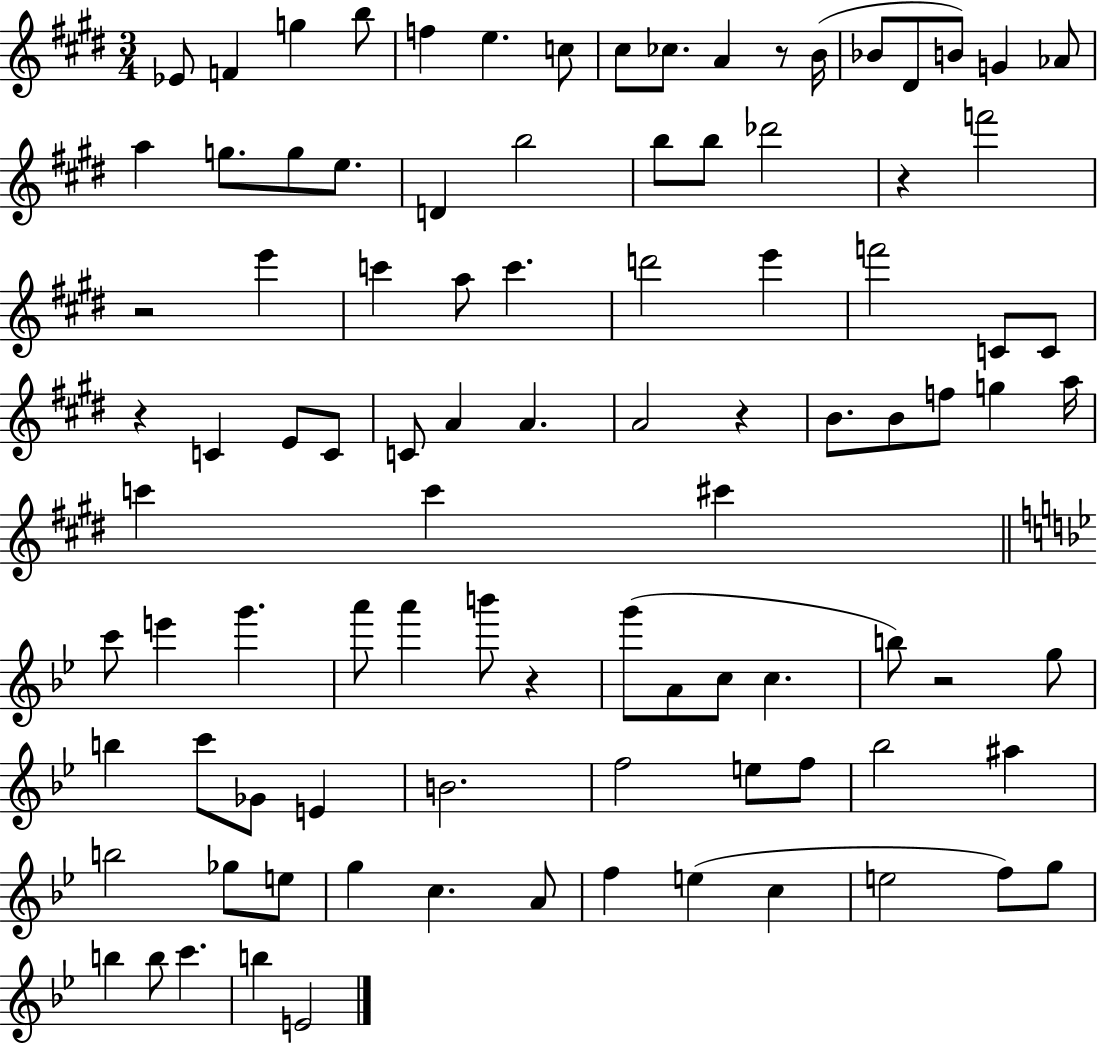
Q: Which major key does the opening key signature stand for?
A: E major